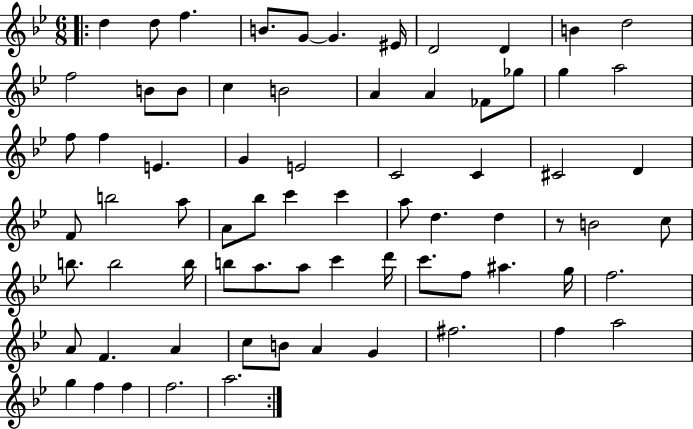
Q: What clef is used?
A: treble